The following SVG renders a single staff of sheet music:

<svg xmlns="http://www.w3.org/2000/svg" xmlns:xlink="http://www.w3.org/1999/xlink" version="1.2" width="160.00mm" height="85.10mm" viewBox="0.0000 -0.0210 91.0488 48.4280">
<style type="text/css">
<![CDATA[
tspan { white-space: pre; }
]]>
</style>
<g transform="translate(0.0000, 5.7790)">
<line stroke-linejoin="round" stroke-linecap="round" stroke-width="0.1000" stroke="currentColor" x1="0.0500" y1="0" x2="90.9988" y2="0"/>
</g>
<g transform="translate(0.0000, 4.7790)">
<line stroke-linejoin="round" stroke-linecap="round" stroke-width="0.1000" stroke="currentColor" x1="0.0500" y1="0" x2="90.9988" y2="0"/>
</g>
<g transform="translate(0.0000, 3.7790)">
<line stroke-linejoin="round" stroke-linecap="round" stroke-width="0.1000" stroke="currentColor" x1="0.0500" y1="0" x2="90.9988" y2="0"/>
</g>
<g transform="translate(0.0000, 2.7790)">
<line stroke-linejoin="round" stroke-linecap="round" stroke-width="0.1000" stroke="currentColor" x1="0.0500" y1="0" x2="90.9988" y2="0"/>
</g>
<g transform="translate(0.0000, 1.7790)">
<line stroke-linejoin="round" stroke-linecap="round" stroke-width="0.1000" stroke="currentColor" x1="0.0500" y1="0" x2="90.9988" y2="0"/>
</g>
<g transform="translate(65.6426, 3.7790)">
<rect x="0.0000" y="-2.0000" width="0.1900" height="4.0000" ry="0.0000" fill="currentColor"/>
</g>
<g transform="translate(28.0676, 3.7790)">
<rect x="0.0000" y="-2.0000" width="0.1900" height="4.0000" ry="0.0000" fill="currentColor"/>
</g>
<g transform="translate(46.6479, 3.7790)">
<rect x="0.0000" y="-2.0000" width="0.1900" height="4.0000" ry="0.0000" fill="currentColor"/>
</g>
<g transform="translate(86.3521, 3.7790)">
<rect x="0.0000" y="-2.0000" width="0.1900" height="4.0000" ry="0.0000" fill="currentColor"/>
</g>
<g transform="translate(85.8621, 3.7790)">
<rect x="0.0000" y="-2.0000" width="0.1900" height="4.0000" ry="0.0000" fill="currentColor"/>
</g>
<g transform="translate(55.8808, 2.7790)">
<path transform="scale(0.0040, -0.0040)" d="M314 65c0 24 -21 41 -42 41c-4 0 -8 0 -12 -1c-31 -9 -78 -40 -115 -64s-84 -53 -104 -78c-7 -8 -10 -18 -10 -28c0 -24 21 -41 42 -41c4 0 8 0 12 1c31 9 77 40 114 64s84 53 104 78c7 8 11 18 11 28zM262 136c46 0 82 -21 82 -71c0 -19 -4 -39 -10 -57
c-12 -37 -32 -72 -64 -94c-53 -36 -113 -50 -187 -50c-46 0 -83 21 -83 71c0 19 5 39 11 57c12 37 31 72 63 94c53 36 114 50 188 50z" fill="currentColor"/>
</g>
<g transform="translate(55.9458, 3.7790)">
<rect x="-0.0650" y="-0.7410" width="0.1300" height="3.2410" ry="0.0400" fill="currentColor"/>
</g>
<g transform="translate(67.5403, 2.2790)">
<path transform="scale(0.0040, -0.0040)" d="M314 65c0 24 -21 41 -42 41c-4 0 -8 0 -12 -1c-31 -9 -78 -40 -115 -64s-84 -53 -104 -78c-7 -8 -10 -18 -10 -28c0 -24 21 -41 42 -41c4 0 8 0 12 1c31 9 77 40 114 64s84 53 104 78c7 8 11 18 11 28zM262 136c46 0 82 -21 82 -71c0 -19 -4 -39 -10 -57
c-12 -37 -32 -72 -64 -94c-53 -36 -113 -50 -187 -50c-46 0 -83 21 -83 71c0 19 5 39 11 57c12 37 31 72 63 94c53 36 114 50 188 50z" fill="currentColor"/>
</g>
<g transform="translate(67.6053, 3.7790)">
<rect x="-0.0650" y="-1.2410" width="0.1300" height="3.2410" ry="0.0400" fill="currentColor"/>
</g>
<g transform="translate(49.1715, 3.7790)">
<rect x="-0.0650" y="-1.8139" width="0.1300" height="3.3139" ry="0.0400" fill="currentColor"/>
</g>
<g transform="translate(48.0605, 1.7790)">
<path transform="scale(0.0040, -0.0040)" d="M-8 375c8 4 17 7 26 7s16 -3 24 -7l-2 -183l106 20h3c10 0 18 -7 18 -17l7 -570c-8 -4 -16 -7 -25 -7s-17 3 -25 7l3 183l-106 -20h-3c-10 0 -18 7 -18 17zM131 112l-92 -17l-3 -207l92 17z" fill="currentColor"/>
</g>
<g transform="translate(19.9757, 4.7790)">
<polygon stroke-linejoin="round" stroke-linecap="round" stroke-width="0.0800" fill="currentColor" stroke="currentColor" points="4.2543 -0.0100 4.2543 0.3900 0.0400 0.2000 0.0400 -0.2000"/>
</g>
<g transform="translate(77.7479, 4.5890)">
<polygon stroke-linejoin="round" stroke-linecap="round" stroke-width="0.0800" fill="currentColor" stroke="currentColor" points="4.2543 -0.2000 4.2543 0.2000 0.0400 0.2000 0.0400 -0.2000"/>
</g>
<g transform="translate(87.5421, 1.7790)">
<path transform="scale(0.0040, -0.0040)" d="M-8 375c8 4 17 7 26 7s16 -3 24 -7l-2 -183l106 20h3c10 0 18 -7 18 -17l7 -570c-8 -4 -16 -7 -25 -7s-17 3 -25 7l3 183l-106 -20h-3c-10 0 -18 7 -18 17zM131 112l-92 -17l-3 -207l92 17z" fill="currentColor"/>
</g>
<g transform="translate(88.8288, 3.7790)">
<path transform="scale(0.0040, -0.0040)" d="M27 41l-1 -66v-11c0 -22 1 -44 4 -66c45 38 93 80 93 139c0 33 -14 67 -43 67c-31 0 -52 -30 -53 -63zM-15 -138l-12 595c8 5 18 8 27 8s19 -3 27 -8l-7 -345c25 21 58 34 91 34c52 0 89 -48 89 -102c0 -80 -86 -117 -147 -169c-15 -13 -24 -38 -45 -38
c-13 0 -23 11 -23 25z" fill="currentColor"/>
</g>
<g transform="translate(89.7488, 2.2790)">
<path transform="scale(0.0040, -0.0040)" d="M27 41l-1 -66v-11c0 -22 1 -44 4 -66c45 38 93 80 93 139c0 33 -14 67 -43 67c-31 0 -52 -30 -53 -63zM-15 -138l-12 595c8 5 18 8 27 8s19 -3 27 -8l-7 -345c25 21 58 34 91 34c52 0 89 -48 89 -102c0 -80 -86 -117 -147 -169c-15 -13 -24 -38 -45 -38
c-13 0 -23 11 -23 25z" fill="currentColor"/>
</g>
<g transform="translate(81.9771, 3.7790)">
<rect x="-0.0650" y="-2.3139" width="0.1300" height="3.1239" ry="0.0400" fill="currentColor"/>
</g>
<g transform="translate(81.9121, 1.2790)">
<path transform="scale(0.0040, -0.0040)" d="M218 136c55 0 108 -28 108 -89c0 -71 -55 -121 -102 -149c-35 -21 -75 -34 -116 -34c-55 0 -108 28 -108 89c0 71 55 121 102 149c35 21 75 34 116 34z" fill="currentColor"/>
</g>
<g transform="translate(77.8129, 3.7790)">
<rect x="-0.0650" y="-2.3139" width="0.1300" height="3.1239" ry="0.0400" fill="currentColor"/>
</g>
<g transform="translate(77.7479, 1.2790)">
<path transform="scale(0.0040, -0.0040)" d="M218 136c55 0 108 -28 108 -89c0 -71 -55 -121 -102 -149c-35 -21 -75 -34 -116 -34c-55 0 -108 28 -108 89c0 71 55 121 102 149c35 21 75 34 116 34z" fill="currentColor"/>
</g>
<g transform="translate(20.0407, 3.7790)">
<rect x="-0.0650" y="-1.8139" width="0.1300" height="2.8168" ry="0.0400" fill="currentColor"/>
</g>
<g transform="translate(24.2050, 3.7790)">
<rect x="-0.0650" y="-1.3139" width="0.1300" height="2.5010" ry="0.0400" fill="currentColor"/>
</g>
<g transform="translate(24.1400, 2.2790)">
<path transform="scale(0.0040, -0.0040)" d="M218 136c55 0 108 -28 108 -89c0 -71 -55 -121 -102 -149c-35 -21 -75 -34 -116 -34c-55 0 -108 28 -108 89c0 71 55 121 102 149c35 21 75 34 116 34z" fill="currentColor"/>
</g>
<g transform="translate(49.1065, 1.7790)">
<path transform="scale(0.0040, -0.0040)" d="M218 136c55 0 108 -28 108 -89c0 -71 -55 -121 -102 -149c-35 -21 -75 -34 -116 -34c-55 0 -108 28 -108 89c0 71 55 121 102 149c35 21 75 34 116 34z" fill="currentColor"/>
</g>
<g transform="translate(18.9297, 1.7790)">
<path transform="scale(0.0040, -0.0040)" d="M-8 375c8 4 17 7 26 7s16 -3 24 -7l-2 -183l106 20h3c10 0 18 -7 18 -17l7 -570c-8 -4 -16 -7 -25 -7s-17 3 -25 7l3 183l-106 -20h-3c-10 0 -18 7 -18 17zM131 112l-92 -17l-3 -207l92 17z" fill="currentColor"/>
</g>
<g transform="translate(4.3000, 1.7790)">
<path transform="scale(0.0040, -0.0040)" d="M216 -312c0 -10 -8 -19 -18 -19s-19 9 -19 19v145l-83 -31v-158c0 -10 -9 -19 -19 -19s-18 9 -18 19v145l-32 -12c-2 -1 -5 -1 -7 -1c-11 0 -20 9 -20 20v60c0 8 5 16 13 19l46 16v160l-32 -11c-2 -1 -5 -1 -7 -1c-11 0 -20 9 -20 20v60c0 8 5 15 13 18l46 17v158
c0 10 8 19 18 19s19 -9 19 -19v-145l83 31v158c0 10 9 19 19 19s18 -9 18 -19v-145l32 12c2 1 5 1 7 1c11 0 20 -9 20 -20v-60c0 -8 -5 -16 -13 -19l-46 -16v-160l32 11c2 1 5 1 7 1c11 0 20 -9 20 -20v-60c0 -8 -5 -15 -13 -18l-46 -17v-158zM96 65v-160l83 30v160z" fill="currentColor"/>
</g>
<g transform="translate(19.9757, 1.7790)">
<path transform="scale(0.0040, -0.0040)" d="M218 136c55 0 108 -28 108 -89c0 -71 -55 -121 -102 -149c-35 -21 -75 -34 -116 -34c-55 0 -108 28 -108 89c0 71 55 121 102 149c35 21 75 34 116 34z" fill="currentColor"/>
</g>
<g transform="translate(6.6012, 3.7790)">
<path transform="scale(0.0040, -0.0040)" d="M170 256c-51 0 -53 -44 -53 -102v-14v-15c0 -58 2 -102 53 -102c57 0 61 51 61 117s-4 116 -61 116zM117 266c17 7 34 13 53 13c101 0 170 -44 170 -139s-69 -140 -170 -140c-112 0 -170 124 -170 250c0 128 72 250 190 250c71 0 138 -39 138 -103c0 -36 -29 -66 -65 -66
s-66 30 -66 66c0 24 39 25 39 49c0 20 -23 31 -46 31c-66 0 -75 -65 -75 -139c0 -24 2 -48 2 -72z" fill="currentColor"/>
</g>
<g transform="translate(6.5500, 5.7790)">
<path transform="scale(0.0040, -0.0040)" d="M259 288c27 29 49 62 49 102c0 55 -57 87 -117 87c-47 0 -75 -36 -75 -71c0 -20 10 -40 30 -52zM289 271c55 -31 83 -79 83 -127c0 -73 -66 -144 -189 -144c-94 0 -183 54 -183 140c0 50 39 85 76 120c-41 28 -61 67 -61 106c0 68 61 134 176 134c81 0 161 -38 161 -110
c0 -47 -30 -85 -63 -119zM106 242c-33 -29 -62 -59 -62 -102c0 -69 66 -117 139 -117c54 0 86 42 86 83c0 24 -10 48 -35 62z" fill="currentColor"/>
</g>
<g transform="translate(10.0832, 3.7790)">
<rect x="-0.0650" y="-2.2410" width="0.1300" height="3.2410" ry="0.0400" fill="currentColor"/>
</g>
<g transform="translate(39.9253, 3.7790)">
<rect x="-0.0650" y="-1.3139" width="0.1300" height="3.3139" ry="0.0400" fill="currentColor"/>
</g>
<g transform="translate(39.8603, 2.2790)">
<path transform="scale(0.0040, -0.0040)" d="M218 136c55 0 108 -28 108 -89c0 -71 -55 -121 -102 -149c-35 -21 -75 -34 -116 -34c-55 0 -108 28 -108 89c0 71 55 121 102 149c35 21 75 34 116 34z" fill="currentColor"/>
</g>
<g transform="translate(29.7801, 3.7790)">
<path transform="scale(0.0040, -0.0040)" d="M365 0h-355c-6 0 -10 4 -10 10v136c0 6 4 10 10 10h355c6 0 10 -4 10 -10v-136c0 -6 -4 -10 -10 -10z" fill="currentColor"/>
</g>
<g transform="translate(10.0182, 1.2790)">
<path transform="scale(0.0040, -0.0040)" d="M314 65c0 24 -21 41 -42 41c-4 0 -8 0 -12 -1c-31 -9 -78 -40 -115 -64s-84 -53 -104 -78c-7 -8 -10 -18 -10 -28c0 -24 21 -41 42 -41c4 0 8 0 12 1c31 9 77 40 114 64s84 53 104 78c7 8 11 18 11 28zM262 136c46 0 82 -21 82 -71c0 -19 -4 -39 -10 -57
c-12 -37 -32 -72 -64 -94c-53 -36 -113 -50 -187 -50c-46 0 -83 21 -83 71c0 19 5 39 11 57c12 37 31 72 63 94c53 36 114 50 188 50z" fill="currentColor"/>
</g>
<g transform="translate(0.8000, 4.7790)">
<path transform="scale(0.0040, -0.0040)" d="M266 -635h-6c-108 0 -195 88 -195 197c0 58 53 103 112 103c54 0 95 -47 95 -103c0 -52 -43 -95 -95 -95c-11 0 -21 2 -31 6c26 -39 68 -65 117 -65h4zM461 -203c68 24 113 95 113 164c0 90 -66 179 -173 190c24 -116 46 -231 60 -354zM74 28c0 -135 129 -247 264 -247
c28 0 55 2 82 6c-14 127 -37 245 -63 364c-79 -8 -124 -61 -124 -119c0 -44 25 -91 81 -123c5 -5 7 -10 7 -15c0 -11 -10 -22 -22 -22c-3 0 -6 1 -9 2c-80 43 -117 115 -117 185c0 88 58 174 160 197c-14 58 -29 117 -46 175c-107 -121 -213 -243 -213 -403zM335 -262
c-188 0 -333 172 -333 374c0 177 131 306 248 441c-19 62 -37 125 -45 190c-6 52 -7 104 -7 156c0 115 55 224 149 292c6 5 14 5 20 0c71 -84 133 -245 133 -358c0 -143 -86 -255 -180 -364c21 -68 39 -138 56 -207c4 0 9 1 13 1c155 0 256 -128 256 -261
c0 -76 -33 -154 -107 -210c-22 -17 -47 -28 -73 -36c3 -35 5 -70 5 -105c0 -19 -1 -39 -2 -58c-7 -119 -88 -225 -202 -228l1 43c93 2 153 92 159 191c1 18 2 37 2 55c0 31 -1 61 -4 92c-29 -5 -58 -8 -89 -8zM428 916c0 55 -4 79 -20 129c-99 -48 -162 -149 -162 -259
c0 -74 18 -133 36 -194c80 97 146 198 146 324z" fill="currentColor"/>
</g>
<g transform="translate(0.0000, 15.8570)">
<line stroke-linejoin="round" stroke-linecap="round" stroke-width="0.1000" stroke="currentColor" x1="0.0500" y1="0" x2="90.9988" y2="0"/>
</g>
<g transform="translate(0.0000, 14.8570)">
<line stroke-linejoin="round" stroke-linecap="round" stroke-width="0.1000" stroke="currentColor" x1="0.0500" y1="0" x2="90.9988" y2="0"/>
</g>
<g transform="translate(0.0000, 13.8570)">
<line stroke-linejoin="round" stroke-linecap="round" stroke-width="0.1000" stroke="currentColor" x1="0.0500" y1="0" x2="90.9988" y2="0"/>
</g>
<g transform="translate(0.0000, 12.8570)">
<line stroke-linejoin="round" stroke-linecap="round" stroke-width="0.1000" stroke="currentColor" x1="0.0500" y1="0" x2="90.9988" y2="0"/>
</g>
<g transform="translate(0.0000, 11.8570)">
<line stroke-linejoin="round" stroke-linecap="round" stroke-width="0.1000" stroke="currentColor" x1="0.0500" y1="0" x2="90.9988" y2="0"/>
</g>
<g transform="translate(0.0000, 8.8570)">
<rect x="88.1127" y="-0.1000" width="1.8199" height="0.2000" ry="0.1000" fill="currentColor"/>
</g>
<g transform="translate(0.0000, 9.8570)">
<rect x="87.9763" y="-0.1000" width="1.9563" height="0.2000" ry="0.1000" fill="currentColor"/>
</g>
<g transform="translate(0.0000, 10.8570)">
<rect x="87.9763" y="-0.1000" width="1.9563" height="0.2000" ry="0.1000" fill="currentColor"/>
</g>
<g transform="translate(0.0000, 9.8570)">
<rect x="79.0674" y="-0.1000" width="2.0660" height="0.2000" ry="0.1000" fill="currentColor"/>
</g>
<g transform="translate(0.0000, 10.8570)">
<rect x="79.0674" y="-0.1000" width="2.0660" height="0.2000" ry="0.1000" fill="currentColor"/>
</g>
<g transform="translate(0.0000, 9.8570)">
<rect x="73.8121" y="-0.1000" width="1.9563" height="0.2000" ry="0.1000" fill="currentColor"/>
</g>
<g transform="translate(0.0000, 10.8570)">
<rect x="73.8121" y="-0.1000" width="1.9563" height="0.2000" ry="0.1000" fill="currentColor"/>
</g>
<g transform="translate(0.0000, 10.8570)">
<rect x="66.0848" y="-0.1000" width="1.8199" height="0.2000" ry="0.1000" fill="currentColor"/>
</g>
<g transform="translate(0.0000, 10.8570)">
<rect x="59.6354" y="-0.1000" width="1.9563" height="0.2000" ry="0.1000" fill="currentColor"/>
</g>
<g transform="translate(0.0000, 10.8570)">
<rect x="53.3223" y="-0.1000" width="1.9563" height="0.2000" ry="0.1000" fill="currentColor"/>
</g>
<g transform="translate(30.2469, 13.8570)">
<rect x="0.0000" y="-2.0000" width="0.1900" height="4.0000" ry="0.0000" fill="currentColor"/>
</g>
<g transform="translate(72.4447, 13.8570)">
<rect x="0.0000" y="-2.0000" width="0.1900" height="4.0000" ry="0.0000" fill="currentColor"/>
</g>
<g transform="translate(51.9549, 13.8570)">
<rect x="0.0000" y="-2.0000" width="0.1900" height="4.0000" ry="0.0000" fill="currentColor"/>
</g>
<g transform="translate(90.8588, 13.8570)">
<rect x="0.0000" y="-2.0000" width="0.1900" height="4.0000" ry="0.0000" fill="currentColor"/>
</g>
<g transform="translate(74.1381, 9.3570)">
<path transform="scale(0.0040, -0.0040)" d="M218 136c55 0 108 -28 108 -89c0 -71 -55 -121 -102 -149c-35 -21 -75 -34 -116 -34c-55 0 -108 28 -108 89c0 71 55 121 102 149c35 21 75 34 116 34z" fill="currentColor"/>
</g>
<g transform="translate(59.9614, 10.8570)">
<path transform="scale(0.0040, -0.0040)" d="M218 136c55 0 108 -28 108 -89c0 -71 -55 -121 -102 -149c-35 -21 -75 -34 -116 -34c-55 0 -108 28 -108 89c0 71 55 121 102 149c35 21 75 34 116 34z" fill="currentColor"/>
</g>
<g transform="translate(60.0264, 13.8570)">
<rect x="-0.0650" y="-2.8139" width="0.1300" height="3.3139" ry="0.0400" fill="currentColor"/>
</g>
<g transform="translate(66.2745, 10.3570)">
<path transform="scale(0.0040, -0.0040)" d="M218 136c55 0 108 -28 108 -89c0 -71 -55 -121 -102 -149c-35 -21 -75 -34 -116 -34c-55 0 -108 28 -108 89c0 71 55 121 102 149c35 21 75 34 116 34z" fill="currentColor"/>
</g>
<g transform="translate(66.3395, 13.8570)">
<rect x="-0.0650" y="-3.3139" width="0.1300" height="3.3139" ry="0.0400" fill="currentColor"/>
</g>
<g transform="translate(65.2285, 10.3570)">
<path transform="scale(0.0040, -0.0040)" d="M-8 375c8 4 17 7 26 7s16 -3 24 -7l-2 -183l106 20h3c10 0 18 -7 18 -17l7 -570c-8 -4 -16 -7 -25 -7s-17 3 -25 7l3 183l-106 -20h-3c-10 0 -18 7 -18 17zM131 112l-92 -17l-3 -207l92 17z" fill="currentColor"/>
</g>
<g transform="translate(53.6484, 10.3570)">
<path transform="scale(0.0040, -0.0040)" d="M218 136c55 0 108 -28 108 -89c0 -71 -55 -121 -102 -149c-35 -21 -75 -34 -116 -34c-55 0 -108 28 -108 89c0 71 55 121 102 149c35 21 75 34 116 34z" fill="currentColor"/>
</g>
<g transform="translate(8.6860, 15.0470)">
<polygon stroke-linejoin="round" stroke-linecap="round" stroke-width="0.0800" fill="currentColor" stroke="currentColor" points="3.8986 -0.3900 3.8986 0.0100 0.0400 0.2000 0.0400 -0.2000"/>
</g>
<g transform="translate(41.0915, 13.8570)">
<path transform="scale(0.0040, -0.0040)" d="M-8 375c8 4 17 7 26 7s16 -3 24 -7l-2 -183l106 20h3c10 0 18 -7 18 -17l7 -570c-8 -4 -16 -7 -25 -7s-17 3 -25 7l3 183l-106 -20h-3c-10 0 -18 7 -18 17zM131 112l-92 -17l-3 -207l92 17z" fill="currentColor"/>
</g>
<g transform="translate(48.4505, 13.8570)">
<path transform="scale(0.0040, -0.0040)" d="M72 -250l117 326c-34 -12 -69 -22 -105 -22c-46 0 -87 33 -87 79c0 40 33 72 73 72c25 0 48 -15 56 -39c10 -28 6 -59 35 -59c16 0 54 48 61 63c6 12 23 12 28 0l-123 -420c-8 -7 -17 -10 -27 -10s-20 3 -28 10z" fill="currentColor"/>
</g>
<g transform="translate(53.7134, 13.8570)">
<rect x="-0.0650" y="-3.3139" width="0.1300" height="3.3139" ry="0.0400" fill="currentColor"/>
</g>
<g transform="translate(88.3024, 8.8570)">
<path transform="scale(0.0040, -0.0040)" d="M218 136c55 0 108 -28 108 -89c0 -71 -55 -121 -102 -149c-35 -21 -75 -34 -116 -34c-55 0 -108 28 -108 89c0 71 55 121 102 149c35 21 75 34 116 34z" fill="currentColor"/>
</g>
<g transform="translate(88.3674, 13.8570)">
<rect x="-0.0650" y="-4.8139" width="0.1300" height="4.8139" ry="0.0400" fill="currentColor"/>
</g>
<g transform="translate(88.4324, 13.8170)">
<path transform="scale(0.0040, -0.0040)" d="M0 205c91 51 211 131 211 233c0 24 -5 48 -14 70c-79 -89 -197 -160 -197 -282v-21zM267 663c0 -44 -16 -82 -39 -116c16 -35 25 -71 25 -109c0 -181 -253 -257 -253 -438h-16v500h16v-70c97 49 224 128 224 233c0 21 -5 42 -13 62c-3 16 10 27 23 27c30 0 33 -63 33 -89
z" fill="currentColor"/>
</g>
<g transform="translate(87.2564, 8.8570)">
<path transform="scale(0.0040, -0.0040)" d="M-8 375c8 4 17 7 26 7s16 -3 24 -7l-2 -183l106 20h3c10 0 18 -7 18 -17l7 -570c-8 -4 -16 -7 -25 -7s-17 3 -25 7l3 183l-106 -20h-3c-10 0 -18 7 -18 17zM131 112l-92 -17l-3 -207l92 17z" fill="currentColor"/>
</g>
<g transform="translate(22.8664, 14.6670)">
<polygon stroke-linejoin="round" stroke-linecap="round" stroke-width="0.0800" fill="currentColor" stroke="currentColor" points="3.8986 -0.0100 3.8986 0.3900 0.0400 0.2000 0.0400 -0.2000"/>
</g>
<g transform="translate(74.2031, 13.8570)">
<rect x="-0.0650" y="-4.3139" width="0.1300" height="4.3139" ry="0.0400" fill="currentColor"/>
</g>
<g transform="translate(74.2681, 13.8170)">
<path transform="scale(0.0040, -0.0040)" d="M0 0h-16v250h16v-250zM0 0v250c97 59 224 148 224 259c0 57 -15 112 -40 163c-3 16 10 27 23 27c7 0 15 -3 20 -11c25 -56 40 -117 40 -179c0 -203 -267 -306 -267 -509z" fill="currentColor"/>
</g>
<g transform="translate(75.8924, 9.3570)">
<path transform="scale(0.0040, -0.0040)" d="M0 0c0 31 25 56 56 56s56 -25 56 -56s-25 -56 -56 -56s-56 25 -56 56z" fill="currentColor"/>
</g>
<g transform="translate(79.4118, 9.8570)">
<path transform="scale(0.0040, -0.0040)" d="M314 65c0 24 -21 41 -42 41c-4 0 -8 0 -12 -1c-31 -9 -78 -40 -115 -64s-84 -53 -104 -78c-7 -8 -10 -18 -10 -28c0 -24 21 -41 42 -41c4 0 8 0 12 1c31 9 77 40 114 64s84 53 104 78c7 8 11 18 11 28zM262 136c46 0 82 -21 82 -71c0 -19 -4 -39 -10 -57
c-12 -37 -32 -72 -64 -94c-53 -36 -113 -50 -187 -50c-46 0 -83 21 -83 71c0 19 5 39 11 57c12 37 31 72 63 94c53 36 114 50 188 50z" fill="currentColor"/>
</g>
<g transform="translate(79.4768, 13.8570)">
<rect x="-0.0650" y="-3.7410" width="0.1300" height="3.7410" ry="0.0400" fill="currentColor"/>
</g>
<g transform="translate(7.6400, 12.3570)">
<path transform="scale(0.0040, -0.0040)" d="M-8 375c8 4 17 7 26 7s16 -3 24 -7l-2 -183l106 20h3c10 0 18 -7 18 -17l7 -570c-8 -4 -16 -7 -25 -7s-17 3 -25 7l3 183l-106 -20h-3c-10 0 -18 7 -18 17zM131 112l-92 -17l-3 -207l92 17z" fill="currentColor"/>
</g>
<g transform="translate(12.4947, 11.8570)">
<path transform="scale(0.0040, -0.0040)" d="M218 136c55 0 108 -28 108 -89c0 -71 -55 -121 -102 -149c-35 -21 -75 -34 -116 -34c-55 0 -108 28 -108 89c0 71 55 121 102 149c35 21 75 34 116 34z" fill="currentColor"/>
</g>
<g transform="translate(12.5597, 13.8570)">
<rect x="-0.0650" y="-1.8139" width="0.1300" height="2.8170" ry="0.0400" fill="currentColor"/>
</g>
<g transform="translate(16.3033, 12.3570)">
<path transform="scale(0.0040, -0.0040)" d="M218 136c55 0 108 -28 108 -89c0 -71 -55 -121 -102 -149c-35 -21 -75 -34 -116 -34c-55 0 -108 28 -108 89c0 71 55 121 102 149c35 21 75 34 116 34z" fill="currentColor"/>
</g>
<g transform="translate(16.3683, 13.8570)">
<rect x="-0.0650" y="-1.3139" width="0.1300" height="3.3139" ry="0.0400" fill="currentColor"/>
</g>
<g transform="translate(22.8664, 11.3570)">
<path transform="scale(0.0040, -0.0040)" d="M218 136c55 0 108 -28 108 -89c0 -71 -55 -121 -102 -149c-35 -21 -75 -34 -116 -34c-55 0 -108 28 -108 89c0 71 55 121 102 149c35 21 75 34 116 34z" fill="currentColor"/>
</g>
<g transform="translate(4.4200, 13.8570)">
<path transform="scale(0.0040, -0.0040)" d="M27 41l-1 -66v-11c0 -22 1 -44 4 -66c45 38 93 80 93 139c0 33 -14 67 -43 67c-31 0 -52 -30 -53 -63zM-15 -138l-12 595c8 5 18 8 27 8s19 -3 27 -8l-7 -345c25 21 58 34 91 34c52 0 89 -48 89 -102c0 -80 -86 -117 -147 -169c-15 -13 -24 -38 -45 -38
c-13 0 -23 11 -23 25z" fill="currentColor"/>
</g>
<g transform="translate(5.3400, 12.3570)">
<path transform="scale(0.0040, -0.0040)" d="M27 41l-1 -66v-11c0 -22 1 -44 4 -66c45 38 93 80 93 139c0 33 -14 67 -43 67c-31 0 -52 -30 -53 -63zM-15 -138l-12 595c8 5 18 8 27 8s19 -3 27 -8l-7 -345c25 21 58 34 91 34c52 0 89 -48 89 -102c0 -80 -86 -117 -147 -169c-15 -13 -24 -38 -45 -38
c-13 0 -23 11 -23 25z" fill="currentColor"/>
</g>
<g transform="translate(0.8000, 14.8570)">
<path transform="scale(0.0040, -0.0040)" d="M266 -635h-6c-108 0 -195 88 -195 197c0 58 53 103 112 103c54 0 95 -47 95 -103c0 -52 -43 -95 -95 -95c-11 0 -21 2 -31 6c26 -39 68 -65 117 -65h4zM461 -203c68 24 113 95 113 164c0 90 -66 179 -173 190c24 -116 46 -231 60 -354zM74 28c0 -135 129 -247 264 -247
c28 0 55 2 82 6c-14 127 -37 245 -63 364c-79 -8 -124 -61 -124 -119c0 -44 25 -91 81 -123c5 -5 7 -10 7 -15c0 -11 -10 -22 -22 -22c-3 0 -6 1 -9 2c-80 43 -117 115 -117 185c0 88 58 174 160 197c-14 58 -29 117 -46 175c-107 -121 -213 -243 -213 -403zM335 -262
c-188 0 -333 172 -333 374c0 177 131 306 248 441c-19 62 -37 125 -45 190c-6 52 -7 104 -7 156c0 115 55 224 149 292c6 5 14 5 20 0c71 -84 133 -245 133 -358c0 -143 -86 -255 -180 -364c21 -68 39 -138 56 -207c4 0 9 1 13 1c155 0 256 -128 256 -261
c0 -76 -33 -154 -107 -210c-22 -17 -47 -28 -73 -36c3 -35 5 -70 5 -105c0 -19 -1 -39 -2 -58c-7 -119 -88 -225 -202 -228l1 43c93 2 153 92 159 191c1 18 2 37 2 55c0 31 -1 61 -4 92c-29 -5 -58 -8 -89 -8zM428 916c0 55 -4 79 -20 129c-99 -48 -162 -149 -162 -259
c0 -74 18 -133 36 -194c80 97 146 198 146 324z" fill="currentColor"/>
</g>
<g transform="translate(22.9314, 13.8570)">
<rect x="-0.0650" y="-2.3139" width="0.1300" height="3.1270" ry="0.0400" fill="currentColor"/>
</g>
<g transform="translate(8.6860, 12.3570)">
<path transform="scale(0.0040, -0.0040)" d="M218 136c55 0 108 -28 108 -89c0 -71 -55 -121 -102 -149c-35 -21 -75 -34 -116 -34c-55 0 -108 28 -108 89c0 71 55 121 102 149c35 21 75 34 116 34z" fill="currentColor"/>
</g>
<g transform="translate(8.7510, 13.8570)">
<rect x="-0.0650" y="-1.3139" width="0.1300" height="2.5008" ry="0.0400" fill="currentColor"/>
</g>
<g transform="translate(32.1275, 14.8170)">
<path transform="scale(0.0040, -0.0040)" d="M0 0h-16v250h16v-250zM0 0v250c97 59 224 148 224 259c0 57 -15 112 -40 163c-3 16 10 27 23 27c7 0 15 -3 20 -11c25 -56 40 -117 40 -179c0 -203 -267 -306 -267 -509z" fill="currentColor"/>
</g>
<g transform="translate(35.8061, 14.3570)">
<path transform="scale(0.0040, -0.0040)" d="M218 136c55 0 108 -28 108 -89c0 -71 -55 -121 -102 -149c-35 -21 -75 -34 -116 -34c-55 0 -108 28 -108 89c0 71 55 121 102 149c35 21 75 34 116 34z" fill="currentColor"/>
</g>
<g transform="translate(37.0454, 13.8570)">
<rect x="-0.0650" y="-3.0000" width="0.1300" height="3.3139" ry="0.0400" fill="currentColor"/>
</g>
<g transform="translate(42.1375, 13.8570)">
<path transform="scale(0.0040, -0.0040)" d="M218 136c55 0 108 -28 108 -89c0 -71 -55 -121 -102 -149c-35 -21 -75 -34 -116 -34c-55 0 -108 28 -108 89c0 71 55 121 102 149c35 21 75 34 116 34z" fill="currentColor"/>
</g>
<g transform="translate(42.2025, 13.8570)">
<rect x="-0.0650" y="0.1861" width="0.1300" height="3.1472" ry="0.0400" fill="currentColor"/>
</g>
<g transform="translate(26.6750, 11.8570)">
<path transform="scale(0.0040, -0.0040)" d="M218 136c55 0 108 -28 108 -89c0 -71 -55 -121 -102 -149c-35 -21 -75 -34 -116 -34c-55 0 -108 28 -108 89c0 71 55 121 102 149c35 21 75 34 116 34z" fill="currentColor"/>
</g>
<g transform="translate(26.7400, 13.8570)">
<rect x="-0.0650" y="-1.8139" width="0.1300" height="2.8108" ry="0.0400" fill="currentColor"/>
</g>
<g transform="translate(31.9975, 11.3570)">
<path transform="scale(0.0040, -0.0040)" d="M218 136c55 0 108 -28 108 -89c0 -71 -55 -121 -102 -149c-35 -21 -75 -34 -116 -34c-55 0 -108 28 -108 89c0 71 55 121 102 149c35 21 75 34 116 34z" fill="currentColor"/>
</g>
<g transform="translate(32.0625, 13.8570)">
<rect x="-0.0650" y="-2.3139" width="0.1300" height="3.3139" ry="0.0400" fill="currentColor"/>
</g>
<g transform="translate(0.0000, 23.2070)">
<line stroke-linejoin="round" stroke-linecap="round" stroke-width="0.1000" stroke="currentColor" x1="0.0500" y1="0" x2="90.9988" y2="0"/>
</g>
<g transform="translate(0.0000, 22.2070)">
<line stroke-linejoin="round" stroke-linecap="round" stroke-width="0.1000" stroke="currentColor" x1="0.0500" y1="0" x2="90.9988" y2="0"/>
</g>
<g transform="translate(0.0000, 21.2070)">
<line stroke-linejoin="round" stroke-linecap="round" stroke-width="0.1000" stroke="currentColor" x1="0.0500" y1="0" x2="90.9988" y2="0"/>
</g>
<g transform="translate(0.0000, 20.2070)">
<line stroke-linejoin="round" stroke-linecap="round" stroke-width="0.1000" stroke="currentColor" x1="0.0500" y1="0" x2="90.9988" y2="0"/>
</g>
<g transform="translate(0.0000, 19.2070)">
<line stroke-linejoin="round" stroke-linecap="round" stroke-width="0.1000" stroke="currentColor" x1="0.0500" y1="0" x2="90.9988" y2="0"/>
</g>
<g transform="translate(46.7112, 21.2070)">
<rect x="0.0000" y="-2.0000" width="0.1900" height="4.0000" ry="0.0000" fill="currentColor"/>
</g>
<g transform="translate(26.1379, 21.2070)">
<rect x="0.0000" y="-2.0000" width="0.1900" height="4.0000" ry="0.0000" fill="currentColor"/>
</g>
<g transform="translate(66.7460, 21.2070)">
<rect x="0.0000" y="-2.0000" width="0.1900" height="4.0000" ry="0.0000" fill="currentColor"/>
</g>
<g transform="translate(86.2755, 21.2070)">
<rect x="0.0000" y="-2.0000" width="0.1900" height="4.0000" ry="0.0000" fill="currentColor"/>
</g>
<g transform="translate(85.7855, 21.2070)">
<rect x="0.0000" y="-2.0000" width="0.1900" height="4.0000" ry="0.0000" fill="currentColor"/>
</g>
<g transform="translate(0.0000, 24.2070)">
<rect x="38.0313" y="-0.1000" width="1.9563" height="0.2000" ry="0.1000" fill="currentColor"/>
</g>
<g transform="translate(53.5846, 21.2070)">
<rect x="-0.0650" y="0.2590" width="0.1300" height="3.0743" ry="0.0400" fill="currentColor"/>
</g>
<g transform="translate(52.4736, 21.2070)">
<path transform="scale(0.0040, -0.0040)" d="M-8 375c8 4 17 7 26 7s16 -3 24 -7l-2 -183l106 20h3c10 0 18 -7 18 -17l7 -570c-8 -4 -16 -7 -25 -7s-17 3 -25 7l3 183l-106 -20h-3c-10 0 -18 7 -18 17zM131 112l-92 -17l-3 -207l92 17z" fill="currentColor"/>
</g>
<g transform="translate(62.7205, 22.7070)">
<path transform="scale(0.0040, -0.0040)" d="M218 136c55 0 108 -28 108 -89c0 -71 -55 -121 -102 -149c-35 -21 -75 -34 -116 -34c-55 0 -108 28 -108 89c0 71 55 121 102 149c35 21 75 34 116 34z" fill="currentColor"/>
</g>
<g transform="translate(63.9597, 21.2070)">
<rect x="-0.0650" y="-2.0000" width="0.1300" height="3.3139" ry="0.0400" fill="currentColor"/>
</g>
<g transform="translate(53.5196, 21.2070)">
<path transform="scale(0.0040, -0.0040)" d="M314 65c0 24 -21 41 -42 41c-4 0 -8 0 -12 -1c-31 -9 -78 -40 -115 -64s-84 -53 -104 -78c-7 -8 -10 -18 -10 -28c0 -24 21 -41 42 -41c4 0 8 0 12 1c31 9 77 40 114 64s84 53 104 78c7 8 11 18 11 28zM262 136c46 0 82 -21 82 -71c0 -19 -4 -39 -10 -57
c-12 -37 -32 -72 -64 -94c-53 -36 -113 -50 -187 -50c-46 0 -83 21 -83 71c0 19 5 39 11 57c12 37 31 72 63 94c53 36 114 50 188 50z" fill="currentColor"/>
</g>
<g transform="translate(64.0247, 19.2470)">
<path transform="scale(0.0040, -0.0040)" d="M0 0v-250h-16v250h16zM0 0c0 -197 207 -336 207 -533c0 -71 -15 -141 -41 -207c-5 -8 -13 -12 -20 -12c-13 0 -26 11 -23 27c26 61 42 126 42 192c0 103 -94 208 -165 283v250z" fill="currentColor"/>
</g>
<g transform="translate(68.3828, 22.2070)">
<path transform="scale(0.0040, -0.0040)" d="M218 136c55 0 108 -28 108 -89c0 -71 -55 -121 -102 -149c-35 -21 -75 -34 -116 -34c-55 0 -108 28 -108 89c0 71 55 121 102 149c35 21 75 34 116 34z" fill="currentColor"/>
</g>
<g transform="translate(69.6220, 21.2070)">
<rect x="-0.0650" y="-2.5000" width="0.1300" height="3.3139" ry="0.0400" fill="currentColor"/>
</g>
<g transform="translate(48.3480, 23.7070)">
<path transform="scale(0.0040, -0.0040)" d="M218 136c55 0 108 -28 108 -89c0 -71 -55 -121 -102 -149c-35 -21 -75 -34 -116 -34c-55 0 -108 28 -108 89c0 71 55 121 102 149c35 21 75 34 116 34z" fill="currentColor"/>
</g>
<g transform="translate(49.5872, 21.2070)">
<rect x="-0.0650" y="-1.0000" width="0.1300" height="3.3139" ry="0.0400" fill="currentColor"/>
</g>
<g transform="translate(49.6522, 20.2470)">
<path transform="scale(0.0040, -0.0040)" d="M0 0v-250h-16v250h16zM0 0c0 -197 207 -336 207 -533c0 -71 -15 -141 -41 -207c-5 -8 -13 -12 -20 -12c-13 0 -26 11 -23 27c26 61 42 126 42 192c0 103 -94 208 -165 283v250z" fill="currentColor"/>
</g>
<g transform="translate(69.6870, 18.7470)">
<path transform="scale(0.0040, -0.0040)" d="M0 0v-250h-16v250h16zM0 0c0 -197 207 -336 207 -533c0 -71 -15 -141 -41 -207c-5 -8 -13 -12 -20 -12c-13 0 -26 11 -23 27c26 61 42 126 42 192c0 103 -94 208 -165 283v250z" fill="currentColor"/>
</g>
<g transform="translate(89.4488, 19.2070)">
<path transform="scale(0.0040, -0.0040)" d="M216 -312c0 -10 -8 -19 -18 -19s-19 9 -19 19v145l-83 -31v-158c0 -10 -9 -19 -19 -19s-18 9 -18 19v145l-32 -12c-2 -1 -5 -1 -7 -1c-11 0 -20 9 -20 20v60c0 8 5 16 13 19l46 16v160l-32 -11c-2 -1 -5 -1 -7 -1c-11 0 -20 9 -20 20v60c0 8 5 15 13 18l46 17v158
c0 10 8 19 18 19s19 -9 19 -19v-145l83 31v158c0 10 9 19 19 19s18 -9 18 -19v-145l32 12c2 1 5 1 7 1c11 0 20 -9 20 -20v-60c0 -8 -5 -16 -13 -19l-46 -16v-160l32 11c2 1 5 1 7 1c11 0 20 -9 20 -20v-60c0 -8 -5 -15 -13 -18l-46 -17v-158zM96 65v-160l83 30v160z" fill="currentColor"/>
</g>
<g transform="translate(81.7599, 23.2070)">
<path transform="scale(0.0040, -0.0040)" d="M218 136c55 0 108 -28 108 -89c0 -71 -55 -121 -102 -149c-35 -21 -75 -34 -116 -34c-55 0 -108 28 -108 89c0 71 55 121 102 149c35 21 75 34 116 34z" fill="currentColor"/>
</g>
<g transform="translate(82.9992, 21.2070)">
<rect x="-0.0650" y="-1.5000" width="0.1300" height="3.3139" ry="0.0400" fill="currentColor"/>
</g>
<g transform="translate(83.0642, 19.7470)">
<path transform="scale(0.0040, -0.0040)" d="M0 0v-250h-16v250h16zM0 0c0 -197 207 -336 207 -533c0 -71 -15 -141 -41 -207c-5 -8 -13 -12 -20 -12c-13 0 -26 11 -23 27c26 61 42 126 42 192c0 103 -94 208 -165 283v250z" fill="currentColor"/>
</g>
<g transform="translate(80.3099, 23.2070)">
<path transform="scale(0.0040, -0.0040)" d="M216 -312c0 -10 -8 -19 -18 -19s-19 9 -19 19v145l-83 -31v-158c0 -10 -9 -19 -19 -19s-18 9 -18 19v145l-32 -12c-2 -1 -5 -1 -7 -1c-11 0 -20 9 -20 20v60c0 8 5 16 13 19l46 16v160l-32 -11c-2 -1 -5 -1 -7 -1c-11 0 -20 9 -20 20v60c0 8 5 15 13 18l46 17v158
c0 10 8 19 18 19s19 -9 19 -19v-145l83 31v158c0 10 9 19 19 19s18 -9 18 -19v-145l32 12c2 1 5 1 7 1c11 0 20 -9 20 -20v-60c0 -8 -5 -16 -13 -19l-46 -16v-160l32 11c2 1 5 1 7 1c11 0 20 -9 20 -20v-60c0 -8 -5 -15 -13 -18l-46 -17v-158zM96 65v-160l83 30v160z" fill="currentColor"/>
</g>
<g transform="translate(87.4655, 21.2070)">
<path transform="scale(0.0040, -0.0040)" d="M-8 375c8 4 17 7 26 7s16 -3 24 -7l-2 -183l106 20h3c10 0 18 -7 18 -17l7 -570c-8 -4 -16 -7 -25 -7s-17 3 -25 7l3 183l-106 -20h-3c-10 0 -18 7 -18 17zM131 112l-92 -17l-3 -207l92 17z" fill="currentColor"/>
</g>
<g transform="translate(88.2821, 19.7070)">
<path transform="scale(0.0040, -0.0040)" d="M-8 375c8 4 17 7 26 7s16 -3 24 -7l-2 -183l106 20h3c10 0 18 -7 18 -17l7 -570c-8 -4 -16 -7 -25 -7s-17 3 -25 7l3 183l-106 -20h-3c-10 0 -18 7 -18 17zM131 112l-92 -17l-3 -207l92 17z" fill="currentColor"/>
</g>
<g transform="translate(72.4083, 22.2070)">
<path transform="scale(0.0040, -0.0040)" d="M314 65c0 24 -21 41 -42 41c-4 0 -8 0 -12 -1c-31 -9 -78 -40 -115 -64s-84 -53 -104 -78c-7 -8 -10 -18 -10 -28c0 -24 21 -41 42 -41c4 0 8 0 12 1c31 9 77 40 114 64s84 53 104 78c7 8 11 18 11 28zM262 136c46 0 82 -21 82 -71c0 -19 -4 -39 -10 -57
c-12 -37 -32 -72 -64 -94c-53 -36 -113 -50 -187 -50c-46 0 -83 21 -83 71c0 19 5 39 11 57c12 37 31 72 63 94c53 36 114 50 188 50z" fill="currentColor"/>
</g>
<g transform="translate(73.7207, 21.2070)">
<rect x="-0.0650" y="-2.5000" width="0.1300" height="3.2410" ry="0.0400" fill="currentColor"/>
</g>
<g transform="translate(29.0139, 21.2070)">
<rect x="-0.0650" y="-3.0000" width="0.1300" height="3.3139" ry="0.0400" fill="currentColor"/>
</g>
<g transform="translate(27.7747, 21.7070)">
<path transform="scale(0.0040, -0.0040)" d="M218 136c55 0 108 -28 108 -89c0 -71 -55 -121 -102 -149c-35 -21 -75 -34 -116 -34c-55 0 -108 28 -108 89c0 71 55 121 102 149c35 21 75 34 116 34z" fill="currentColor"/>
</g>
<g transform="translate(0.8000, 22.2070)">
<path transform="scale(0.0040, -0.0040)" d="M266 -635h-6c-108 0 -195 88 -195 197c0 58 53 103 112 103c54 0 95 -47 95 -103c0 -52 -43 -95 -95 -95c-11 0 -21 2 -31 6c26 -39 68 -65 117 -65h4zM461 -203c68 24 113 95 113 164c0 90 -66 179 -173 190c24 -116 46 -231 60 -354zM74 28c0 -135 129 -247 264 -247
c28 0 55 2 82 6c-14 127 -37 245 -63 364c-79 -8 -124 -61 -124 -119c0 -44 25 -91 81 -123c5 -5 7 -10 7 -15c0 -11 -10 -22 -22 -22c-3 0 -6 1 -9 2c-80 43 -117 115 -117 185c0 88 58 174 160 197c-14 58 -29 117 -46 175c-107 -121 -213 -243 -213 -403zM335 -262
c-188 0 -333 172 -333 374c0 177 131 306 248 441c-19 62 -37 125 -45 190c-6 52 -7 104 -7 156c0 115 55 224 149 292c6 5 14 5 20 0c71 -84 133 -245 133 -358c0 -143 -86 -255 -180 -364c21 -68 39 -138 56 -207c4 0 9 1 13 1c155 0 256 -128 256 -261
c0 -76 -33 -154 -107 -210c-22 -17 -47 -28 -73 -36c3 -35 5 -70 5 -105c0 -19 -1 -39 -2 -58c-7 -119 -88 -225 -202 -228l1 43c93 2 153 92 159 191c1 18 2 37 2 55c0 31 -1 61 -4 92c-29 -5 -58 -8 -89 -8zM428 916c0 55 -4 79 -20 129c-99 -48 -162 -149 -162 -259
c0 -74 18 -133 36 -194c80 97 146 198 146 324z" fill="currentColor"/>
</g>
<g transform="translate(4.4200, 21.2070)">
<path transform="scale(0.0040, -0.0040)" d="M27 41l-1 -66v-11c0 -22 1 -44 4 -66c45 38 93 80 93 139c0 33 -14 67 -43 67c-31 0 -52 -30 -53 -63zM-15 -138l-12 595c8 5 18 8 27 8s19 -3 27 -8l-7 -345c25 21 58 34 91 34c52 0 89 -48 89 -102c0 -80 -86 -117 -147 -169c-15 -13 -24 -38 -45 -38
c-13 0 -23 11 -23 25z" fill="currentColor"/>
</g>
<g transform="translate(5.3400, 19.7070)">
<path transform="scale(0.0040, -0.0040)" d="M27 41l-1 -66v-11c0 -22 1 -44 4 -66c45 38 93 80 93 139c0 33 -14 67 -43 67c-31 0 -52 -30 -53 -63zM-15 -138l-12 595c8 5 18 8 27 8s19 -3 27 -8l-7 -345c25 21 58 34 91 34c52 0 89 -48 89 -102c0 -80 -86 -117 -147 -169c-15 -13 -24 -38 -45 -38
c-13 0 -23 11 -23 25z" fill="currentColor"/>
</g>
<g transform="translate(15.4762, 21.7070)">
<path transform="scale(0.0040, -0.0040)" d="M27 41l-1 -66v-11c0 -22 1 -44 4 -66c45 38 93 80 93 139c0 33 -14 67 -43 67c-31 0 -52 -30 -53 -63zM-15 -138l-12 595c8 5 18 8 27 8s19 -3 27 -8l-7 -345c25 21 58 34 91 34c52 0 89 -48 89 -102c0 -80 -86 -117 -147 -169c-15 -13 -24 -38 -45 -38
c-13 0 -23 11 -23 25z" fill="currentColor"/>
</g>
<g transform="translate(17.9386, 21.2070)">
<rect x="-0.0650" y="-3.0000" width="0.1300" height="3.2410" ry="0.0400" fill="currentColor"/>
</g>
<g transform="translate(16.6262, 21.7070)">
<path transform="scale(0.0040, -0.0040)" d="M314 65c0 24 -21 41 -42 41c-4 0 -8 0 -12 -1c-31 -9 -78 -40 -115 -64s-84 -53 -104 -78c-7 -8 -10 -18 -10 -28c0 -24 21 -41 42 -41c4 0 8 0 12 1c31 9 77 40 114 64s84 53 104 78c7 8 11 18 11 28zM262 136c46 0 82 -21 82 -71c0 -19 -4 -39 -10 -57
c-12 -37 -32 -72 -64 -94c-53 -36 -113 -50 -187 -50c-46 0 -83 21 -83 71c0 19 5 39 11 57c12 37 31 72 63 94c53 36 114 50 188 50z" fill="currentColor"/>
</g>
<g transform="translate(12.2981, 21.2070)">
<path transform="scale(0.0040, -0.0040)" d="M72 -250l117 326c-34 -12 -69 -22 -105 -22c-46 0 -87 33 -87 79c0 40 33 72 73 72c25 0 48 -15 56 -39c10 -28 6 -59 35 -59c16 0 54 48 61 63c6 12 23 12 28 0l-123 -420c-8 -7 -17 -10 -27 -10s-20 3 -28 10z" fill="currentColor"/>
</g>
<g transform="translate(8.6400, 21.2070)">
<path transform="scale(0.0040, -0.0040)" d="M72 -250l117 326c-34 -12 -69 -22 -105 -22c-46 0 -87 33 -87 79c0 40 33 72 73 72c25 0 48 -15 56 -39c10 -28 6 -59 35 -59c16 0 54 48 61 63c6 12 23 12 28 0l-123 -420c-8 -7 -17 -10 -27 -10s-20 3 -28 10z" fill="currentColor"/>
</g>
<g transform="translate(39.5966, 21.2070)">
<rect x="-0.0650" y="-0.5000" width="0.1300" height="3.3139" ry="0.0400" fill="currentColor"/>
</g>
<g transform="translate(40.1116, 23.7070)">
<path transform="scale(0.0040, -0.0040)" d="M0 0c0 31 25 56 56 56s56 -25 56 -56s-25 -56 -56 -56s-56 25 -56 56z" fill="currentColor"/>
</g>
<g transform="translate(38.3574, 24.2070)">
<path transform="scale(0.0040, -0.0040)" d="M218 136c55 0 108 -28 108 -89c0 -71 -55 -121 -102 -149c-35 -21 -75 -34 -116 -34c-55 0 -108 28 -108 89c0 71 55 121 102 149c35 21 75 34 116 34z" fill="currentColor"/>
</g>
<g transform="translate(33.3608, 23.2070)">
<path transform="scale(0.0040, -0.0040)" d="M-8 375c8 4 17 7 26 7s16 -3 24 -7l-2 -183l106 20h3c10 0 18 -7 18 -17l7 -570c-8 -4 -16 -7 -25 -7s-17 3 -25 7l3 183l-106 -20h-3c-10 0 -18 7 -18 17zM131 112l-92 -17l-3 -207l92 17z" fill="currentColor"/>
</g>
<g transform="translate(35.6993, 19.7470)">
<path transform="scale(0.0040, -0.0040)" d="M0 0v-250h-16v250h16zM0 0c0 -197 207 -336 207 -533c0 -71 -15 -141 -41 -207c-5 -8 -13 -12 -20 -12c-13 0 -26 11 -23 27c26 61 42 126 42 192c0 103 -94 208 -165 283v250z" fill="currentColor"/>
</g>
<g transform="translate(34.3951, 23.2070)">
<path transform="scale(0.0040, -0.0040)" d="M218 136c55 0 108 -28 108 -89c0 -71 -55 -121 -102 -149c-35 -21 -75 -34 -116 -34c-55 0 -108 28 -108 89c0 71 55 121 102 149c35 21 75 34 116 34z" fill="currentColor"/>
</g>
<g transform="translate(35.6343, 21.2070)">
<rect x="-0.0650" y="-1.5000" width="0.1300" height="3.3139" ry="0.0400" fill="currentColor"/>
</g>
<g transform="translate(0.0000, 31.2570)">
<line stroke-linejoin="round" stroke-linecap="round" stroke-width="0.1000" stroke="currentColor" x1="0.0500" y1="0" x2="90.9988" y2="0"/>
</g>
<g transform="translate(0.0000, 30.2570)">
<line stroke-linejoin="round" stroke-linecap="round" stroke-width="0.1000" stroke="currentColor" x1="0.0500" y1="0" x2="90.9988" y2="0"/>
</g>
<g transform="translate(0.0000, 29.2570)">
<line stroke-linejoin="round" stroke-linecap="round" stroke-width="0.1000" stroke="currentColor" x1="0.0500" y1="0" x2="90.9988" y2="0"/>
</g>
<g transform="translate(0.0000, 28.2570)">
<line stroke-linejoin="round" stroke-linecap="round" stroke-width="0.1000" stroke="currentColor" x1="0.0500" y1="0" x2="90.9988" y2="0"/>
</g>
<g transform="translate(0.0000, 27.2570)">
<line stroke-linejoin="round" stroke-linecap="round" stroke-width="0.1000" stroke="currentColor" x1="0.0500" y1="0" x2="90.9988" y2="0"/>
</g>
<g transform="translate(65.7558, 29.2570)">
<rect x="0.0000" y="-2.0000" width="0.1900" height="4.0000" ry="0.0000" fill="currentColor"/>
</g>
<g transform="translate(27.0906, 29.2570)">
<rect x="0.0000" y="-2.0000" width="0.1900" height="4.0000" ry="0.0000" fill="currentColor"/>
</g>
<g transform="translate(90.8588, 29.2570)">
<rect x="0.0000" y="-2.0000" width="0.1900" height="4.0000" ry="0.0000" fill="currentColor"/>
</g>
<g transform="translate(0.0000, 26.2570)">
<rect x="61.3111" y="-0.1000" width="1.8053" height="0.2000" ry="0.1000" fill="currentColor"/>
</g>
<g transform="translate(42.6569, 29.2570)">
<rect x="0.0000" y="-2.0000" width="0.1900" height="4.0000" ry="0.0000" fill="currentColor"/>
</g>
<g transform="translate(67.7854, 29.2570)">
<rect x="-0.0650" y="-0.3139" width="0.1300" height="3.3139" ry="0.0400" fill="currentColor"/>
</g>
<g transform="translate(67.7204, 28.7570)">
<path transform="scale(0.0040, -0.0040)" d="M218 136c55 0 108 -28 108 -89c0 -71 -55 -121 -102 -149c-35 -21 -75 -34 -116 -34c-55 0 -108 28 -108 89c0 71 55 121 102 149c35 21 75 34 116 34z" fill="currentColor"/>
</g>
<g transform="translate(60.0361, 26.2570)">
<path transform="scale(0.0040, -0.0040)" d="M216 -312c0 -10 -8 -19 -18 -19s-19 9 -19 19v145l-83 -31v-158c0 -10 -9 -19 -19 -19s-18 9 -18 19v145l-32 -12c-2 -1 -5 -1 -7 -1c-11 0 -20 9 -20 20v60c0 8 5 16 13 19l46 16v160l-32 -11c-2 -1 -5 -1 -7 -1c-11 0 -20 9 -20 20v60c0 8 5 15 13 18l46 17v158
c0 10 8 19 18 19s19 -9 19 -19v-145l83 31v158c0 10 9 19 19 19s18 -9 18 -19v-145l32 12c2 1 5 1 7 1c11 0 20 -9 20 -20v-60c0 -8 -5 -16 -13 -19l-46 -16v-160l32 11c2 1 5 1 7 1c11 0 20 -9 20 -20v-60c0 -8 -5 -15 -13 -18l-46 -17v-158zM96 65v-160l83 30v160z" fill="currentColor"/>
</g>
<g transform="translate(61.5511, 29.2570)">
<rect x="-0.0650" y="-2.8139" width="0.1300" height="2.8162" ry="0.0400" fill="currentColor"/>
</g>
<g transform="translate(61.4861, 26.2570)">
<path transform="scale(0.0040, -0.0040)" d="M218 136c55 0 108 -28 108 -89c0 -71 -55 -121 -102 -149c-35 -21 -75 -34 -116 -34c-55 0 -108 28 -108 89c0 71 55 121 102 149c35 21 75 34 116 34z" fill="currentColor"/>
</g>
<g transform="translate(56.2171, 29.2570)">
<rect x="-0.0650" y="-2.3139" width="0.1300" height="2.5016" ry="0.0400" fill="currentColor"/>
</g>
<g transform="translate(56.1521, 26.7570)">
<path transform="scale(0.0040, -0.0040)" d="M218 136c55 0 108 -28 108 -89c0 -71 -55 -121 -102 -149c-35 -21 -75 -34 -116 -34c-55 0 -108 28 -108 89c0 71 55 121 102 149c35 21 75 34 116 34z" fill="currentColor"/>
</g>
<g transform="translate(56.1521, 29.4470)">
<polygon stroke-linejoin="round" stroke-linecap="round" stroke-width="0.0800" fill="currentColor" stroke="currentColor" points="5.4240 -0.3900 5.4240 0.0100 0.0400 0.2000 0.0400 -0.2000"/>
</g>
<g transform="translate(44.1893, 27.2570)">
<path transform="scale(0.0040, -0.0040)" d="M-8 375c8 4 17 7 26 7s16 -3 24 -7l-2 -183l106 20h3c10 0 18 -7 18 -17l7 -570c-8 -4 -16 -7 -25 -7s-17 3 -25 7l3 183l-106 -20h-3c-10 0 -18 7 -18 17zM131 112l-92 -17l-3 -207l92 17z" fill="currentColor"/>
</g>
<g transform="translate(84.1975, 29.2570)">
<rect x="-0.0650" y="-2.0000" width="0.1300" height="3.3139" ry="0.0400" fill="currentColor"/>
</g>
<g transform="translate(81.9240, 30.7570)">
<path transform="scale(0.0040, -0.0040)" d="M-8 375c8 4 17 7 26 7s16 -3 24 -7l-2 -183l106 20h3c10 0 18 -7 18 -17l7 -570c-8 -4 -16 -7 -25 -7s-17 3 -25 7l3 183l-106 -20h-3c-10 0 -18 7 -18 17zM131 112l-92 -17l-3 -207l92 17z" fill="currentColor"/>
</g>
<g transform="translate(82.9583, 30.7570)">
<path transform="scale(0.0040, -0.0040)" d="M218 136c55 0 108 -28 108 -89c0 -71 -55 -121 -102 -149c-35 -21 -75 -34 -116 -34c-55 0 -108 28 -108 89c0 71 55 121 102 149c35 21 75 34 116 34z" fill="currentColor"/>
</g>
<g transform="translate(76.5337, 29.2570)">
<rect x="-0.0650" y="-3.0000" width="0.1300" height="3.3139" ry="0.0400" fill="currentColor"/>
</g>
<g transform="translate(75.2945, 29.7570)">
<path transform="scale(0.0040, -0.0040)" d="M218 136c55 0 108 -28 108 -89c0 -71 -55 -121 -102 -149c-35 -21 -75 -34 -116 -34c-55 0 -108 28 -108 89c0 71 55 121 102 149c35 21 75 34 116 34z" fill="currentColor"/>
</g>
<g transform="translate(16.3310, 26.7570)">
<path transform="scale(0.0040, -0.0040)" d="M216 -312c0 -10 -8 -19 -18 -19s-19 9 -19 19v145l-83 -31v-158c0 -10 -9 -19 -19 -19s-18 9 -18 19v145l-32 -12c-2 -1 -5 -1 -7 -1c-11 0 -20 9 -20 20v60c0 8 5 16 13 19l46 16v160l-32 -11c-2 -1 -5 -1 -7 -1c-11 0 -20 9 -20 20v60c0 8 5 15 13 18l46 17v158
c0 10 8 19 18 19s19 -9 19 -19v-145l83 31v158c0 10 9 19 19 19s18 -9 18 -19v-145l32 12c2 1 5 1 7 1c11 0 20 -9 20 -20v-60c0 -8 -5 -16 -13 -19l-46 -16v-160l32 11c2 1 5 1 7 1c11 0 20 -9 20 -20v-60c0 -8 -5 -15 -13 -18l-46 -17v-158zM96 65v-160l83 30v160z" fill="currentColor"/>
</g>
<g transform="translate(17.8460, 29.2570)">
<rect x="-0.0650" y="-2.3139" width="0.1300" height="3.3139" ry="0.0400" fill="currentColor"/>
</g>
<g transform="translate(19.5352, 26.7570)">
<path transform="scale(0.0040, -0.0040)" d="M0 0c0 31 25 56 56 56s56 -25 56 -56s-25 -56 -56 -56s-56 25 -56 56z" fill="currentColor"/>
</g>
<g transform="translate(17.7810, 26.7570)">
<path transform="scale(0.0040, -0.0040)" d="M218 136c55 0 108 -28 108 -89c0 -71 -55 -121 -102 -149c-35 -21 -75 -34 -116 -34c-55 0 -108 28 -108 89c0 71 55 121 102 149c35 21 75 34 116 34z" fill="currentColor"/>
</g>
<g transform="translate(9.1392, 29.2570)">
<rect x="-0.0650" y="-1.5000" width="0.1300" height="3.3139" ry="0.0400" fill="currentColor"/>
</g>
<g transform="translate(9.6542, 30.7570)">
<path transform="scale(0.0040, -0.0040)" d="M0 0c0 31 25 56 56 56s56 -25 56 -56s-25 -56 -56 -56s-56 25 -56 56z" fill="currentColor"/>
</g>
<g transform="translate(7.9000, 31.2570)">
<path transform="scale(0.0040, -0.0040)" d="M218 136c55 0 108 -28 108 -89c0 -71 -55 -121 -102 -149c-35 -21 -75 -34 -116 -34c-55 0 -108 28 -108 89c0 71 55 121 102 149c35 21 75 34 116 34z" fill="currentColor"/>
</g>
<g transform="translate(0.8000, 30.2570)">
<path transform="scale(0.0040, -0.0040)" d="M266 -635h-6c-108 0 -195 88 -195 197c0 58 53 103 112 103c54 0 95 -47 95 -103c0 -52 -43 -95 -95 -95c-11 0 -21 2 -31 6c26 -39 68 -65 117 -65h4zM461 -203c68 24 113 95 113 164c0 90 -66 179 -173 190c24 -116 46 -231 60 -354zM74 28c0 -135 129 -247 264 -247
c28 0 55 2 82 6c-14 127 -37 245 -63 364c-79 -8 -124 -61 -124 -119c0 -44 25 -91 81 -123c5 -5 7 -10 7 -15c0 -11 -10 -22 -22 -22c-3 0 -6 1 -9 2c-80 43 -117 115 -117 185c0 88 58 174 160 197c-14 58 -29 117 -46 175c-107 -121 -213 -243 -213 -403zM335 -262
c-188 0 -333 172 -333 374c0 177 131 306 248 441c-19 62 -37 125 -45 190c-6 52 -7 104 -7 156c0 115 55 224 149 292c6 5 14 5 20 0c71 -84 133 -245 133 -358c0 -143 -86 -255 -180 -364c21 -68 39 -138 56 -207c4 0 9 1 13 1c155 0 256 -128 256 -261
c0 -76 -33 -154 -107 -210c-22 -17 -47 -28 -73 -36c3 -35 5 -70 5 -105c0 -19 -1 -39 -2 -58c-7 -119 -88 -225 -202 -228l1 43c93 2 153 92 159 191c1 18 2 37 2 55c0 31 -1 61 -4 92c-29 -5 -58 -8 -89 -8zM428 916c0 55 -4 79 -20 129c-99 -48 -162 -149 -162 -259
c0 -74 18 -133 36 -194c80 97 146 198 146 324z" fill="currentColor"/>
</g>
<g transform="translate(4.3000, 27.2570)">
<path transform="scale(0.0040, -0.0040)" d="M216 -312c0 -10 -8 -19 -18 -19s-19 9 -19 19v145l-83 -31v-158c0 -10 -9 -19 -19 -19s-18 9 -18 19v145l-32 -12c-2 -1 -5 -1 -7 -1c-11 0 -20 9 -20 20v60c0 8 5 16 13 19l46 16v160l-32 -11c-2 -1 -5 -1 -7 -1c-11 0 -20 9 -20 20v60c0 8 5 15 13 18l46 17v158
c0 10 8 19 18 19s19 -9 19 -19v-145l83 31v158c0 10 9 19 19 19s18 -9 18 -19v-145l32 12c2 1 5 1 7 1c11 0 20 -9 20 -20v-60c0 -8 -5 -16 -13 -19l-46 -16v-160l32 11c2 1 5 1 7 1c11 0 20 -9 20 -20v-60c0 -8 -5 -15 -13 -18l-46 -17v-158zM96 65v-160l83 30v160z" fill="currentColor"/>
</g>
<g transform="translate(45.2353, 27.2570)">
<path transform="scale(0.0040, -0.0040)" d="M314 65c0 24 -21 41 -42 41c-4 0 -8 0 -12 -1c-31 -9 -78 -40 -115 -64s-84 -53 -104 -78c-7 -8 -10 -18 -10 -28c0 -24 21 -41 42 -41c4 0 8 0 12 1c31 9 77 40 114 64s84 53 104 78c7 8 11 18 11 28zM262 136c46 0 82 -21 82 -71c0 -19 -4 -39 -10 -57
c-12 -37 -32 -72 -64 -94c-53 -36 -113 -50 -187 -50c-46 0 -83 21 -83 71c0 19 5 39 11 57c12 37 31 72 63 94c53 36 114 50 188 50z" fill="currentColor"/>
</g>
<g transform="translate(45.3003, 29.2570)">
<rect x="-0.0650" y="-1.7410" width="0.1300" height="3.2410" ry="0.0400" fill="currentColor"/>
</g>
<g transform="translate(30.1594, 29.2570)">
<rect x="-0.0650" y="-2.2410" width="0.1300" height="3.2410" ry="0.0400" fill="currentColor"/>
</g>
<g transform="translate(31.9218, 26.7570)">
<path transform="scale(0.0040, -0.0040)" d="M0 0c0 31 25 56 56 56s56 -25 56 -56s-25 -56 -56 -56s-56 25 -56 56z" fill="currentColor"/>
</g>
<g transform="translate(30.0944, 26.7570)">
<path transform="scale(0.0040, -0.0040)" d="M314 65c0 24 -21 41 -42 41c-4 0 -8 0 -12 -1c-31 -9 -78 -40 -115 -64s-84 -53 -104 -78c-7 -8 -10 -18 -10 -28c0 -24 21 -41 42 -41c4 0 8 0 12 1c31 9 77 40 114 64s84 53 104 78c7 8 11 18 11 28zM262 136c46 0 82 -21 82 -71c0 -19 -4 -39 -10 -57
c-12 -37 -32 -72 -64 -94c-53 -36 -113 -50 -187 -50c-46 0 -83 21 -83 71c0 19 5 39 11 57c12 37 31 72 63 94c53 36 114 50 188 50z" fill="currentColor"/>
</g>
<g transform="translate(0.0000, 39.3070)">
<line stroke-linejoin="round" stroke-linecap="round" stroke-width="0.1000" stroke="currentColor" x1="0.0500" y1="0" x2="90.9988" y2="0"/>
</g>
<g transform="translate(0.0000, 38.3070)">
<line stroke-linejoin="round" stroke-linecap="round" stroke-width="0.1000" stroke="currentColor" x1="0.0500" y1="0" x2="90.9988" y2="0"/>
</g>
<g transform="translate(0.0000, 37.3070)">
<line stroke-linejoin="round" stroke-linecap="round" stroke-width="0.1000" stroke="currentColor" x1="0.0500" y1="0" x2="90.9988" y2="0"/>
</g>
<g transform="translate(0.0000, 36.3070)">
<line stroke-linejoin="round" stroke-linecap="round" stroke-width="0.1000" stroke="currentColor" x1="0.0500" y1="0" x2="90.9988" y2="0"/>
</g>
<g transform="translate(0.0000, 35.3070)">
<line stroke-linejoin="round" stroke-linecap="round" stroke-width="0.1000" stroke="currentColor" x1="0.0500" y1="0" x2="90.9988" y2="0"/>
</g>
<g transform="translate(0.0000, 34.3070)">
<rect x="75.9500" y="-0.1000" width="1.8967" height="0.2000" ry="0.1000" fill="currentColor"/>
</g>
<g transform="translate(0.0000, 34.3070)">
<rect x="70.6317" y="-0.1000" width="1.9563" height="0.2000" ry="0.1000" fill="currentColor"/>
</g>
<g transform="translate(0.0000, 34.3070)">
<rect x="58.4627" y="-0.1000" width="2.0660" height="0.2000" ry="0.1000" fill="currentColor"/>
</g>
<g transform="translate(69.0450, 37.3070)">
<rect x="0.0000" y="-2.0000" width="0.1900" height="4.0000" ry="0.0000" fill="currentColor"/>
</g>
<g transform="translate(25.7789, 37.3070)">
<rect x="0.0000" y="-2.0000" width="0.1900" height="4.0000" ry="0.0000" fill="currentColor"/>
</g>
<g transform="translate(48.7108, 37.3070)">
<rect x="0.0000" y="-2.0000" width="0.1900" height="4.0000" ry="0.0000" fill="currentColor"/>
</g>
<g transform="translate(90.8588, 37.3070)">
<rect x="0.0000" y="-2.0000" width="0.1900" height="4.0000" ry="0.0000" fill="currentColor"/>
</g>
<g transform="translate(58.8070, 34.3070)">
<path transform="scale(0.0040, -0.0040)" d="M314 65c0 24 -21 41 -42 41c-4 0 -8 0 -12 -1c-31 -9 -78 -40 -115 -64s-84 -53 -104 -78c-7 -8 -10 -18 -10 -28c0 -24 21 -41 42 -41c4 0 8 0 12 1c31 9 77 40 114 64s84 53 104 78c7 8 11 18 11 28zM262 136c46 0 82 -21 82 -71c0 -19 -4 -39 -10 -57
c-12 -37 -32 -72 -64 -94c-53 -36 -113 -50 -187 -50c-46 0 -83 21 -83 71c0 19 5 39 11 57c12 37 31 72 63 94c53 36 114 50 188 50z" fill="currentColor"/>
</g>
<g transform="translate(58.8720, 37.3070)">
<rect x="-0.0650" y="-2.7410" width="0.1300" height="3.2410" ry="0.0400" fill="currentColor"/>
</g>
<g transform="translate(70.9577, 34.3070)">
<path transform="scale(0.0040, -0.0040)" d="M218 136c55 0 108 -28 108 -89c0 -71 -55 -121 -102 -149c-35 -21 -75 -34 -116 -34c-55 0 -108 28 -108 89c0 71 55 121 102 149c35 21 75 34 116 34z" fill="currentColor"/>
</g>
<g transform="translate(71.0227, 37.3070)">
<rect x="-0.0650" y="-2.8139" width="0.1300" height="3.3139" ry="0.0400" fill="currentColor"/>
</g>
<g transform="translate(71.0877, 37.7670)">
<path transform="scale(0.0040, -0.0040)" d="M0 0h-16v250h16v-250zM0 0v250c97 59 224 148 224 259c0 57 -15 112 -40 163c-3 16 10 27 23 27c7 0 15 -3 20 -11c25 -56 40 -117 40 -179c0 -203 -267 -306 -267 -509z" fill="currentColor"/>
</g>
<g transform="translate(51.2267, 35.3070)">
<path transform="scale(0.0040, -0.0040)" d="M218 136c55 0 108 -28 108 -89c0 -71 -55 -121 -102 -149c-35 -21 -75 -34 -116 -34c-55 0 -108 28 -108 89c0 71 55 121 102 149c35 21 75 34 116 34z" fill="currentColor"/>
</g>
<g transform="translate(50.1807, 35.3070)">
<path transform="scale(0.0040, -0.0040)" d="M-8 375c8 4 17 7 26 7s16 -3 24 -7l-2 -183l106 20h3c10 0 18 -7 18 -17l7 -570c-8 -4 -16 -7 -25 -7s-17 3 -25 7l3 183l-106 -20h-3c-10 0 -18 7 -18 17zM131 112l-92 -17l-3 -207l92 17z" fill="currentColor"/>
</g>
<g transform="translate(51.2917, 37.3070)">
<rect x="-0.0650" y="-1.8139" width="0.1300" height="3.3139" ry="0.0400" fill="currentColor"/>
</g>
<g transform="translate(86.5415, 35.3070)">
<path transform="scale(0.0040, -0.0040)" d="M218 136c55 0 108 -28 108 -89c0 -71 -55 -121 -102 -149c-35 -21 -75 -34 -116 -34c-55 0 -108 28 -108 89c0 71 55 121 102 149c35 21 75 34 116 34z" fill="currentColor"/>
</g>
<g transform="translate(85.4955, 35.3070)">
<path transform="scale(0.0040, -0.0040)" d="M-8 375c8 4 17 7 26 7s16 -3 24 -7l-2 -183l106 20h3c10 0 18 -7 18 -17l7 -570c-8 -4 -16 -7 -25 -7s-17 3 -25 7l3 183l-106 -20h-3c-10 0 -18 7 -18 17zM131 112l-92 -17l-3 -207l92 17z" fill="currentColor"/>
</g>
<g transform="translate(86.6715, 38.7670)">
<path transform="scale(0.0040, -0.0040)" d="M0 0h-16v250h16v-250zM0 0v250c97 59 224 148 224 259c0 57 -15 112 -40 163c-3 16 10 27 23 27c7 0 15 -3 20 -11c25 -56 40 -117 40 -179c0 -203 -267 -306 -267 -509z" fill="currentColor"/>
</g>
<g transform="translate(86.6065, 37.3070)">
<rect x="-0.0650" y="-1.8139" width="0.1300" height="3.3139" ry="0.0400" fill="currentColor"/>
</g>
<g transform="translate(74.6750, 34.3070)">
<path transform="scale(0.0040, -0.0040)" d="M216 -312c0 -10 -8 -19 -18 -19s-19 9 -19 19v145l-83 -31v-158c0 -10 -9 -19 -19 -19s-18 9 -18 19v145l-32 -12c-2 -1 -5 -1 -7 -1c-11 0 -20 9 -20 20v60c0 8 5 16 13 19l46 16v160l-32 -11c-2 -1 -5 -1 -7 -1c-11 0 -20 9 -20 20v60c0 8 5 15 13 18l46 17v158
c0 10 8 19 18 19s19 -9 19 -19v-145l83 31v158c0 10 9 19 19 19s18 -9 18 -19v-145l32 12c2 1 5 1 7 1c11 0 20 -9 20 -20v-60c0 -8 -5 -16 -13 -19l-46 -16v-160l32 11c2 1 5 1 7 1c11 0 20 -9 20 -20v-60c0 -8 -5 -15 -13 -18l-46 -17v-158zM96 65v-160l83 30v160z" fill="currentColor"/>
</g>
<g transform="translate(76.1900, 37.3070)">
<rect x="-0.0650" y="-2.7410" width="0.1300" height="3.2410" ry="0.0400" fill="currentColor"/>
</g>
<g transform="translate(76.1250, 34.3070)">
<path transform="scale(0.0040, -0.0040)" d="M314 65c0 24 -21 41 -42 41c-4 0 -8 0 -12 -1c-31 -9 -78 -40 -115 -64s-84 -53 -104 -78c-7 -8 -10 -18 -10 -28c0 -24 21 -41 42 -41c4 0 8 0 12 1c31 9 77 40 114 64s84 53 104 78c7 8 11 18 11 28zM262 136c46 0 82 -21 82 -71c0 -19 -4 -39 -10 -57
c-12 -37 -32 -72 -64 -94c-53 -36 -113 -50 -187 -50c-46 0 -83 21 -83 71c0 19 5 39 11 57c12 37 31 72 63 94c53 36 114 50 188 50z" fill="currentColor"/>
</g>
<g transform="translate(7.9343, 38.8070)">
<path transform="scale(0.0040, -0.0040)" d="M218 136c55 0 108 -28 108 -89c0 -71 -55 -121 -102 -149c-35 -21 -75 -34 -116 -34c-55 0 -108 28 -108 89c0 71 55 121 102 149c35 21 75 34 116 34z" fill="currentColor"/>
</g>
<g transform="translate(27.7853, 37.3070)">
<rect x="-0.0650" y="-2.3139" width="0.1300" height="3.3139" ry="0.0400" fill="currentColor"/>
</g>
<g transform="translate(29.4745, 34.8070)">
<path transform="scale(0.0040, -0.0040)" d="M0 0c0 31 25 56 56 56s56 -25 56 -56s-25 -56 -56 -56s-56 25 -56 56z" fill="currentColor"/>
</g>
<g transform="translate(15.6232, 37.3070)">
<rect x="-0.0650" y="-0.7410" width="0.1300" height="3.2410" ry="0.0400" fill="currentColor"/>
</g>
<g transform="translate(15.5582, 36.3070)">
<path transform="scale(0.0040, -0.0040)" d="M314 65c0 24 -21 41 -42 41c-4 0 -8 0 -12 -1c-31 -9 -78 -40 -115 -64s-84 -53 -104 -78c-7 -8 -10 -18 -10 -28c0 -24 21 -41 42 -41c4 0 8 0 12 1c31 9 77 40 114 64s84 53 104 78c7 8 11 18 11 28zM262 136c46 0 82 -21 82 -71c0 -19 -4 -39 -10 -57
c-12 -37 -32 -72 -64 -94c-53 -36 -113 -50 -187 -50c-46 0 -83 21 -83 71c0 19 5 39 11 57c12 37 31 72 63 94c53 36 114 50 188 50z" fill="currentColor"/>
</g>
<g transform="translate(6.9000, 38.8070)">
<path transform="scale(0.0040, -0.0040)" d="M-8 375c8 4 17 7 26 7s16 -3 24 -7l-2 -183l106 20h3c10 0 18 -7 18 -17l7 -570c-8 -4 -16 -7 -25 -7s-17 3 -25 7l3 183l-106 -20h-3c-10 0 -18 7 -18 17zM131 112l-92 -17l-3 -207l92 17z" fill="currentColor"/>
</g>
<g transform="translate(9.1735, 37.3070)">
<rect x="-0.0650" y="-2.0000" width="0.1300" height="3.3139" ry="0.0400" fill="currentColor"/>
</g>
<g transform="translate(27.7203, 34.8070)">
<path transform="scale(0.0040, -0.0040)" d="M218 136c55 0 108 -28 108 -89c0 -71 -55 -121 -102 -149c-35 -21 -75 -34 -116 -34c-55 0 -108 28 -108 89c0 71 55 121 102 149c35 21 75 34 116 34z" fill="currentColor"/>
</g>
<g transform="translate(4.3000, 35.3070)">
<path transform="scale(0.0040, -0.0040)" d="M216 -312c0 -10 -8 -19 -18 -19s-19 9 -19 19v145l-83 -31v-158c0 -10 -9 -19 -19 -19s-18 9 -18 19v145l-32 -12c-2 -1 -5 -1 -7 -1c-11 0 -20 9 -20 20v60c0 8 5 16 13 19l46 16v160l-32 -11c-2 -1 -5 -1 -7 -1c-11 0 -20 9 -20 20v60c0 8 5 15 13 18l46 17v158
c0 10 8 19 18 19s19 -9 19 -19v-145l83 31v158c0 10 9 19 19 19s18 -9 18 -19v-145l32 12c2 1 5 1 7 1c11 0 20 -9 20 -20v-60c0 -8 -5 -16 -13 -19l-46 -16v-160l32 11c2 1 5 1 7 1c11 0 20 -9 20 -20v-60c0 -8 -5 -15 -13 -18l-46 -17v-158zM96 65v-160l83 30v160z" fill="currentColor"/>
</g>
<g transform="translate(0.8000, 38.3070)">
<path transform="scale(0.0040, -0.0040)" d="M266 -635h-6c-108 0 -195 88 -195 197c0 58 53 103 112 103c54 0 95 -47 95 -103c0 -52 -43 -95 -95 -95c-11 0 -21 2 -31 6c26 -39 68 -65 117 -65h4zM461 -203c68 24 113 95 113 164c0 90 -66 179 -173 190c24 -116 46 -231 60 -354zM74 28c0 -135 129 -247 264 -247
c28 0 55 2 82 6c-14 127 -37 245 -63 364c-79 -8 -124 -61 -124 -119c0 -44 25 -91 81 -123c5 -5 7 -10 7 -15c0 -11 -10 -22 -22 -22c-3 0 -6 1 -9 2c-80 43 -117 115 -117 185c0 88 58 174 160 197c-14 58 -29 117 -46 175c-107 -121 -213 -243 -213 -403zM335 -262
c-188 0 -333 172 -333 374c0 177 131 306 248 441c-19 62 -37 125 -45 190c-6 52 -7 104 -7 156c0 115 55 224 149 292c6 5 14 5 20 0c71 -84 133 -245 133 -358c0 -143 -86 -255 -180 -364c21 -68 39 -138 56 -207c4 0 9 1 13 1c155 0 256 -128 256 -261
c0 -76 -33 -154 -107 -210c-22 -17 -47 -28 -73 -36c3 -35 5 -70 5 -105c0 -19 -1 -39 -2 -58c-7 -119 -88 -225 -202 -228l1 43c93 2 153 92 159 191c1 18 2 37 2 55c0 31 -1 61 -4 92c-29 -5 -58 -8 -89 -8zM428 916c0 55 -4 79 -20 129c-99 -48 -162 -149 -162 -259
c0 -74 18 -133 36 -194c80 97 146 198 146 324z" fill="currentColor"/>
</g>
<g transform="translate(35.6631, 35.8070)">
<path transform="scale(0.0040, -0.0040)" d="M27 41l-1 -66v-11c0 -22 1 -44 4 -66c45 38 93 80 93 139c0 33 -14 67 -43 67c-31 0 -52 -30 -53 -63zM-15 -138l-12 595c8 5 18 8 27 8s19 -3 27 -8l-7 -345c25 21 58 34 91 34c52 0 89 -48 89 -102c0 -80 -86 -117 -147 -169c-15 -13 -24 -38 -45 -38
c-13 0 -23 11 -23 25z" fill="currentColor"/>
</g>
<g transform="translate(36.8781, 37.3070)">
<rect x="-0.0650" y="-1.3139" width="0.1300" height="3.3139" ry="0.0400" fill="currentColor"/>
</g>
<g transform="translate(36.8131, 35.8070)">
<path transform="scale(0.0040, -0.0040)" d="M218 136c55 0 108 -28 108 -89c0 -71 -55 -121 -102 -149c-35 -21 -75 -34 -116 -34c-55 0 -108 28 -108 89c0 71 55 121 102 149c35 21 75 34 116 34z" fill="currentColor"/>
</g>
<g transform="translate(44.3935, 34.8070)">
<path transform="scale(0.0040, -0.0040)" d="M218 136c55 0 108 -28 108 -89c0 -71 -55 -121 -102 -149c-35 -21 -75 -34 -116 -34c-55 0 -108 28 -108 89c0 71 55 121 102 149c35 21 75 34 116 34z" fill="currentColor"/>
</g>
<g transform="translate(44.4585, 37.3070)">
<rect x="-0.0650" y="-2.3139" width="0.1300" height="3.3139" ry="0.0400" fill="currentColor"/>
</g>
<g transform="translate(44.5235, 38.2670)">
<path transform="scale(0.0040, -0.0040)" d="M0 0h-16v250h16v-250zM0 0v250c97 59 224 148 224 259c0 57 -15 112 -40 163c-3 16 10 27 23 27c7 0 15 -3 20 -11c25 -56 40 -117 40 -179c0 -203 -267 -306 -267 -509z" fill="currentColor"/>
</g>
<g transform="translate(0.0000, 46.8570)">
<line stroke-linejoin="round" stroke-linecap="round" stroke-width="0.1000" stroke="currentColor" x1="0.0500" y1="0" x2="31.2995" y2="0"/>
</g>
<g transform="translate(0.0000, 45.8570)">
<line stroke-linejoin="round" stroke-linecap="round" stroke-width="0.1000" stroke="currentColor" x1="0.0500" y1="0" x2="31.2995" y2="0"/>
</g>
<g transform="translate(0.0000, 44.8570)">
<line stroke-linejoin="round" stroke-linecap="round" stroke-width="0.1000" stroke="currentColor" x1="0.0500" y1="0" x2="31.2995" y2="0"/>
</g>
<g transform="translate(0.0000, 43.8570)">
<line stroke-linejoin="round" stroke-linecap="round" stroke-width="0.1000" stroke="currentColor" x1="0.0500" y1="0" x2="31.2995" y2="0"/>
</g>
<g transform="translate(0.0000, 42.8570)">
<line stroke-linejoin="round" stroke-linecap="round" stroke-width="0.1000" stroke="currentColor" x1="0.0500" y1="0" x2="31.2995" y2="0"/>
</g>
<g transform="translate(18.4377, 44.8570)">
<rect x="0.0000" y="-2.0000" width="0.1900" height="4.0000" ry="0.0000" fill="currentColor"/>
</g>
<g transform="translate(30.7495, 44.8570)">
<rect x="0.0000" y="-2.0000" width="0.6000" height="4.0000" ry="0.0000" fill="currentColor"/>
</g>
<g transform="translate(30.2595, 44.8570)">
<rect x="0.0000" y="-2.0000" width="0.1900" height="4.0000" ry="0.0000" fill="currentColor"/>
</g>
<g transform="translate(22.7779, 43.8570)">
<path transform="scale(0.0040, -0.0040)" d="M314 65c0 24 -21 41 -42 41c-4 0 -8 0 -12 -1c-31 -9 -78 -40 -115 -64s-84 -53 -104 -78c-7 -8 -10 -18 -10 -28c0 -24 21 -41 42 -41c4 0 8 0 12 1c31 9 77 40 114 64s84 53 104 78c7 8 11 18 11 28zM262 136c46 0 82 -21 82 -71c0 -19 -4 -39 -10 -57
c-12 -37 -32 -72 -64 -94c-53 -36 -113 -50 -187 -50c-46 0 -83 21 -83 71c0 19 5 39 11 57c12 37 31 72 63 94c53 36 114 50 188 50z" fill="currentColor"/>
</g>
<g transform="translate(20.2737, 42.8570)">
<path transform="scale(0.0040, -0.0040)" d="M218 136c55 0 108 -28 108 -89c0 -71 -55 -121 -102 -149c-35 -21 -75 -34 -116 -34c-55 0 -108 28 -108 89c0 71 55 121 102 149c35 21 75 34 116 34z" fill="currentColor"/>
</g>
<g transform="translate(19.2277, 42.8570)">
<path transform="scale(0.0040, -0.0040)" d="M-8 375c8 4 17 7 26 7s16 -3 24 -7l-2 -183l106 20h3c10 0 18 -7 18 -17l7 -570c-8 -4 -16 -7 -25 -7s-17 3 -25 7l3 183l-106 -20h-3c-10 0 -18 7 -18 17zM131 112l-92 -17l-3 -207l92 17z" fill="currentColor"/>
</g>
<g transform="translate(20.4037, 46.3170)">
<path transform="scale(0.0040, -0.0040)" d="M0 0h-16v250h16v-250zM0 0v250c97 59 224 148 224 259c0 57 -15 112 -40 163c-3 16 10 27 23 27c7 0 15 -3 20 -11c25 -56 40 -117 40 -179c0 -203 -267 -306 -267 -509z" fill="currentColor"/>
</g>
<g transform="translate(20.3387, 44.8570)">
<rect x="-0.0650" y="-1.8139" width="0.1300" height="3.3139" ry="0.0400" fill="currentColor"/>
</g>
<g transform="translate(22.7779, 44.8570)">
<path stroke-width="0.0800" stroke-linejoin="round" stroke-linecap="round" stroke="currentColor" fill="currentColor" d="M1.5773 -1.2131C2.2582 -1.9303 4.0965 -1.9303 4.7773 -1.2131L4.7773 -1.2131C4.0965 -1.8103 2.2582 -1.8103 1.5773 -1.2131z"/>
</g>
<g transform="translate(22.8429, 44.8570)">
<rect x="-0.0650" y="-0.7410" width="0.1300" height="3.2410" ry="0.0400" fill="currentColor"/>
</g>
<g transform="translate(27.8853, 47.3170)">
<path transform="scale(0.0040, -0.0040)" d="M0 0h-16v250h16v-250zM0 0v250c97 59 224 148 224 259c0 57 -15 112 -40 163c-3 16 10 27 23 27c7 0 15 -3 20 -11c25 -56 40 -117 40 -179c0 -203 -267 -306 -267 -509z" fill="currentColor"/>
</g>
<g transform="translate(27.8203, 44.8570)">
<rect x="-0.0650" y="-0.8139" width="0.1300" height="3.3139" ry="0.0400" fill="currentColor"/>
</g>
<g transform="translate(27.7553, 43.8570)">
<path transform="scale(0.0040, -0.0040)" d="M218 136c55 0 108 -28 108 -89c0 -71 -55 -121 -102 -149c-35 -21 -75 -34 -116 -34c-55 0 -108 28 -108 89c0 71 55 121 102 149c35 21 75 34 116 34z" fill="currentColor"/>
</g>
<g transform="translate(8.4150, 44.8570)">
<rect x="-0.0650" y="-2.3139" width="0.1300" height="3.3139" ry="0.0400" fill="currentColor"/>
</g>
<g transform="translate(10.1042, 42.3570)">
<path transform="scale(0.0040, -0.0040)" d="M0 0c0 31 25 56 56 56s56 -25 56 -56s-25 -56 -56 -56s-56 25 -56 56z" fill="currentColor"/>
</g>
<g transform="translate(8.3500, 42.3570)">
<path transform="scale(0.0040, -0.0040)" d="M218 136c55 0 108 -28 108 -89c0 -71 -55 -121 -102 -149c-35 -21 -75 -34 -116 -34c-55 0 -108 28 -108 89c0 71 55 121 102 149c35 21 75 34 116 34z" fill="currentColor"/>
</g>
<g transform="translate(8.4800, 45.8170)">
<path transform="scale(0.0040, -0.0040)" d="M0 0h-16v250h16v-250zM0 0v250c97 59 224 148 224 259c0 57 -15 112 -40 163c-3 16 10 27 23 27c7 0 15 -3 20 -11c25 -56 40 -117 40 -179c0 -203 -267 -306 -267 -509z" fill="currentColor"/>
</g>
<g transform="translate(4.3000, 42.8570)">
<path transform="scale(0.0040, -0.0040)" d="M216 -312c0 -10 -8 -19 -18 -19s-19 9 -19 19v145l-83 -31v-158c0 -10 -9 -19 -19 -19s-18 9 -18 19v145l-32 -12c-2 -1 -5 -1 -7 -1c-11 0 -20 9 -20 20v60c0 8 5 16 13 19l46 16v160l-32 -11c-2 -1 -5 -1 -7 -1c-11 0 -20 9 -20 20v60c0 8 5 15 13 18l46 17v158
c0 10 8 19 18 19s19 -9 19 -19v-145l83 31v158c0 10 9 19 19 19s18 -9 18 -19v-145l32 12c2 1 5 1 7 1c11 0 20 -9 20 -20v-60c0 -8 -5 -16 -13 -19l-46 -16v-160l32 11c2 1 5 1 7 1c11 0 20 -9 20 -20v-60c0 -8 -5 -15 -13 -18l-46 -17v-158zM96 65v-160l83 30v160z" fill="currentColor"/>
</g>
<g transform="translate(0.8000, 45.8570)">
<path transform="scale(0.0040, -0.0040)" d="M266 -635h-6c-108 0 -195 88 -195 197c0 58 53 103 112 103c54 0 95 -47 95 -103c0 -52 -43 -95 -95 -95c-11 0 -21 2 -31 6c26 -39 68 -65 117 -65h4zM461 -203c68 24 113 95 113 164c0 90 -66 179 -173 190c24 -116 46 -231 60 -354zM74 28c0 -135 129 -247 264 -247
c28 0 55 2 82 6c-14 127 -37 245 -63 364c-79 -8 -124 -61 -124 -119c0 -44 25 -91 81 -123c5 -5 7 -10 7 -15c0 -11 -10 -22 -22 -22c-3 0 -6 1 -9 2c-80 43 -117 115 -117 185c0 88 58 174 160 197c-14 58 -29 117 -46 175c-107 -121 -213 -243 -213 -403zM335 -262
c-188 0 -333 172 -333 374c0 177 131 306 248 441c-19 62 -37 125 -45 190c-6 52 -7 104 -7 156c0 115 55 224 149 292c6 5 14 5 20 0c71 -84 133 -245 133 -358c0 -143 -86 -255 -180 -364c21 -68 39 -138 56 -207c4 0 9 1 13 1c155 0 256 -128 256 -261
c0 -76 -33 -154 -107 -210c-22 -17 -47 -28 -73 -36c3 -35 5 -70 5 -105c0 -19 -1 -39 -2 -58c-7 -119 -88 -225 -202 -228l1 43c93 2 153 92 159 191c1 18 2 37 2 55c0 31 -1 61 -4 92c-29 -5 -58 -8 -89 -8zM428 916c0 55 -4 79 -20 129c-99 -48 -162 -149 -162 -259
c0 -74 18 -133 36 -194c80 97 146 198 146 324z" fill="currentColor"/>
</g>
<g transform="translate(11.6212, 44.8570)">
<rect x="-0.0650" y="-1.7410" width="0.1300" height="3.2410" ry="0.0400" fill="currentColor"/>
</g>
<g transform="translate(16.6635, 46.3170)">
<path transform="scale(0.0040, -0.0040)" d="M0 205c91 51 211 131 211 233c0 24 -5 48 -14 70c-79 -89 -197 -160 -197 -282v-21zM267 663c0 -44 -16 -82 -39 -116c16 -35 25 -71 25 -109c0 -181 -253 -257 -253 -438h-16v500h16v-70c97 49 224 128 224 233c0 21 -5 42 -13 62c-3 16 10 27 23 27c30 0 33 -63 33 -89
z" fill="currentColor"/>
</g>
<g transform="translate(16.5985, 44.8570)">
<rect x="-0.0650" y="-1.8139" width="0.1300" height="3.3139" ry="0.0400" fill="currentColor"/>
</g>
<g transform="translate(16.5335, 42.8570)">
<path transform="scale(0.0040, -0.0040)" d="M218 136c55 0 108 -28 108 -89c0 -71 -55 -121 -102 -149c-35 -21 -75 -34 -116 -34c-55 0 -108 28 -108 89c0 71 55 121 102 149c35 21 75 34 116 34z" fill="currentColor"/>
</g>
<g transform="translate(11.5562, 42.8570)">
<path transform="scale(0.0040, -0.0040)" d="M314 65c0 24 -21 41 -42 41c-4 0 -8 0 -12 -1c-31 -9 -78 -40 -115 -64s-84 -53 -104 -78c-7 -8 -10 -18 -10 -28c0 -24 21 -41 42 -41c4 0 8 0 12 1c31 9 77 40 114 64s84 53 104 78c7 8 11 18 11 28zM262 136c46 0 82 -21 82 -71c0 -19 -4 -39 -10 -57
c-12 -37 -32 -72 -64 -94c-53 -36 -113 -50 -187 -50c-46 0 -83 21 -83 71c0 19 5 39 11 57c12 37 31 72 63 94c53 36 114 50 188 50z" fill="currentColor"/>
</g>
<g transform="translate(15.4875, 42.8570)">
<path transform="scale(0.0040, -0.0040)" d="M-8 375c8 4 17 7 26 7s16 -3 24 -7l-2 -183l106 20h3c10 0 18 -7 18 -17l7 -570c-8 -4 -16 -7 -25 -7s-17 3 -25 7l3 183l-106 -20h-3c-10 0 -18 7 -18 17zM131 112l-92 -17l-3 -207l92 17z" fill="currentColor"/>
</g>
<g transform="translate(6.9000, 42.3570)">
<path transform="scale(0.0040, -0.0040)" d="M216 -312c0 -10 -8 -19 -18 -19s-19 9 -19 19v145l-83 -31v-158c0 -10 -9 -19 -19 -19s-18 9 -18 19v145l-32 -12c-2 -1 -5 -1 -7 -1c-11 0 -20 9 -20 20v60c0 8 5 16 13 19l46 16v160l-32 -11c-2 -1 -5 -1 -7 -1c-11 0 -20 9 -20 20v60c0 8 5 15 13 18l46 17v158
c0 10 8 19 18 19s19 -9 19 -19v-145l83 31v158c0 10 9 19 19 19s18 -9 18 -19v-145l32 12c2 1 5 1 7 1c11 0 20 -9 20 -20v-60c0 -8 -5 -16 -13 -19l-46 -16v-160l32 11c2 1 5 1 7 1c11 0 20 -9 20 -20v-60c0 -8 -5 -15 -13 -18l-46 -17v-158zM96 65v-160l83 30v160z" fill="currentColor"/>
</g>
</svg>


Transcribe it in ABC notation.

X:1
T:
M:6/8
L:1/8
K:G
g4 =f e | z4 e2 | =f2 d4 | e4 g g ||
K:Gm
=e f =e2 g f | g A2 =B2 z | b2 a2 =b2 | d'3/2 c'4 =e'/2 |
z z _A4 | A2 =E C3 | D =B4 F | G G4 ^E ||
K:G
E3 ^g3 | g6 | =f4 g ^a | c2 A2 =F2 |
=F2 d4 | g3 _e2 g | =f2 a4 | a ^a4 =f |
^g3/2 f4 =f/2 | =f d4- d |]